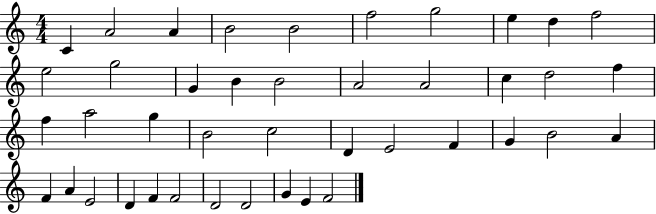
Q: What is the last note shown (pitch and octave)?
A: F4